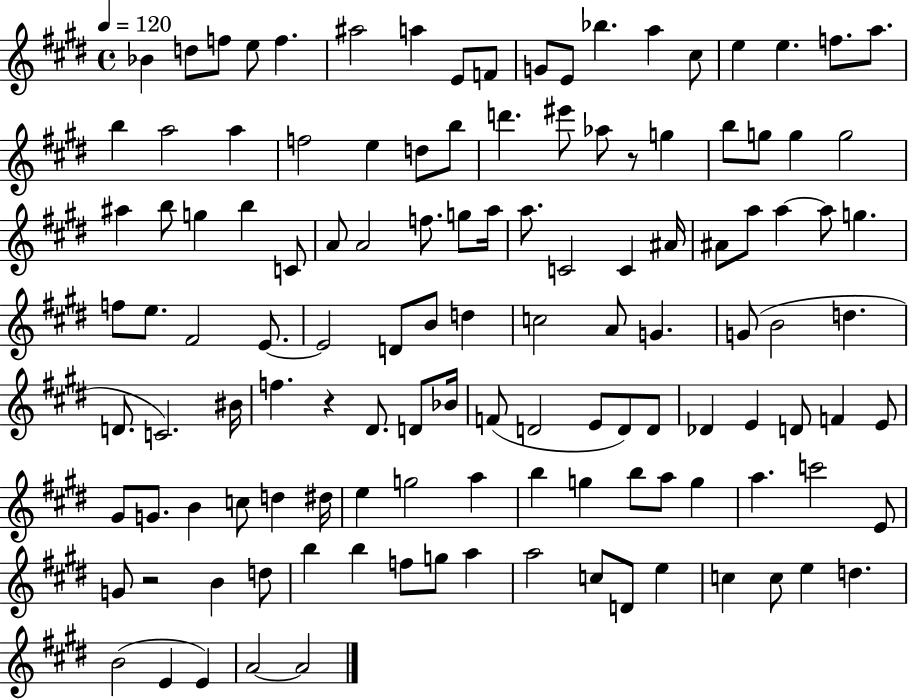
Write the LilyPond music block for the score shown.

{
  \clef treble
  \time 4/4
  \defaultTimeSignature
  \key e \major
  \tempo 4 = 120
  bes'4 d''8 f''8 e''8 f''4. | ais''2 a''4 e'8 f'8 | g'8 e'8 bes''4. a''4 cis''8 | e''4 e''4. f''8. a''8. | \break b''4 a''2 a''4 | f''2 e''4 d''8 b''8 | d'''4. eis'''8 aes''8 r8 g''4 | b''8 g''8 g''4 g''2 | \break ais''4 b''8 g''4 b''4 c'8 | a'8 a'2 f''8. g''8 a''16 | a''8. c'2 c'4 ais'16 | ais'8 a''8 a''4~ a''8 g''4. | \break f''8 e''8. fis'2 e'8.~ | e'2 d'8 b'8 d''4 | c''2 a'8 g'4. | g'8( b'2 d''4. | \break d'8. c'2.) bis'16 | f''4. r4 dis'8. d'8 bes'16 | f'8( d'2 e'8 d'8) d'8 | des'4 e'4 d'8 f'4 e'8 | \break gis'8 g'8. b'4 c''8 d''4 dis''16 | e''4 g''2 a''4 | b''4 g''4 b''8 a''8 g''4 | a''4. c'''2 e'8 | \break g'8 r2 b'4 d''8 | b''4 b''4 f''8 g''8 a''4 | a''2 c''8 d'8 e''4 | c''4 c''8 e''4 d''4. | \break b'2( e'4 e'4) | a'2~ a'2 | \bar "|."
}